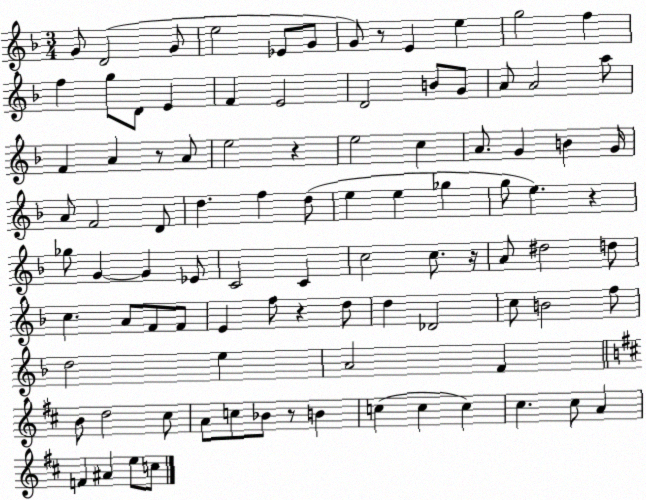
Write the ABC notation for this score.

X:1
T:
M:3/4
L:1/8
K:F
G (D4 G | e4 _E G | G) z E2 e2 | g4 f2 |
f2 g D E2 | F2 E4 | D4 =B G | A A4 a |
F2 A2 z A | e4 z2 | e4 c2 | A3/2 G2 =B2 G/2 |
A F4 D | d3 f2 (d | e2 e2 _g2 | g e3) z2 |
_g =G2- =G2 _E | C4 C2 | c4 c3/2 z/2 | A ^d4 =d |
c3 A F F | E2 f z2 d | d2 _D4 | c =B4 f |
d4 e2 | A4 F2 ||
K:D
B d4 c | A =c _B z =B2 | (=c2 =c2 =c2) | c3 c A2 |
=F2 ^A2 e =c |]